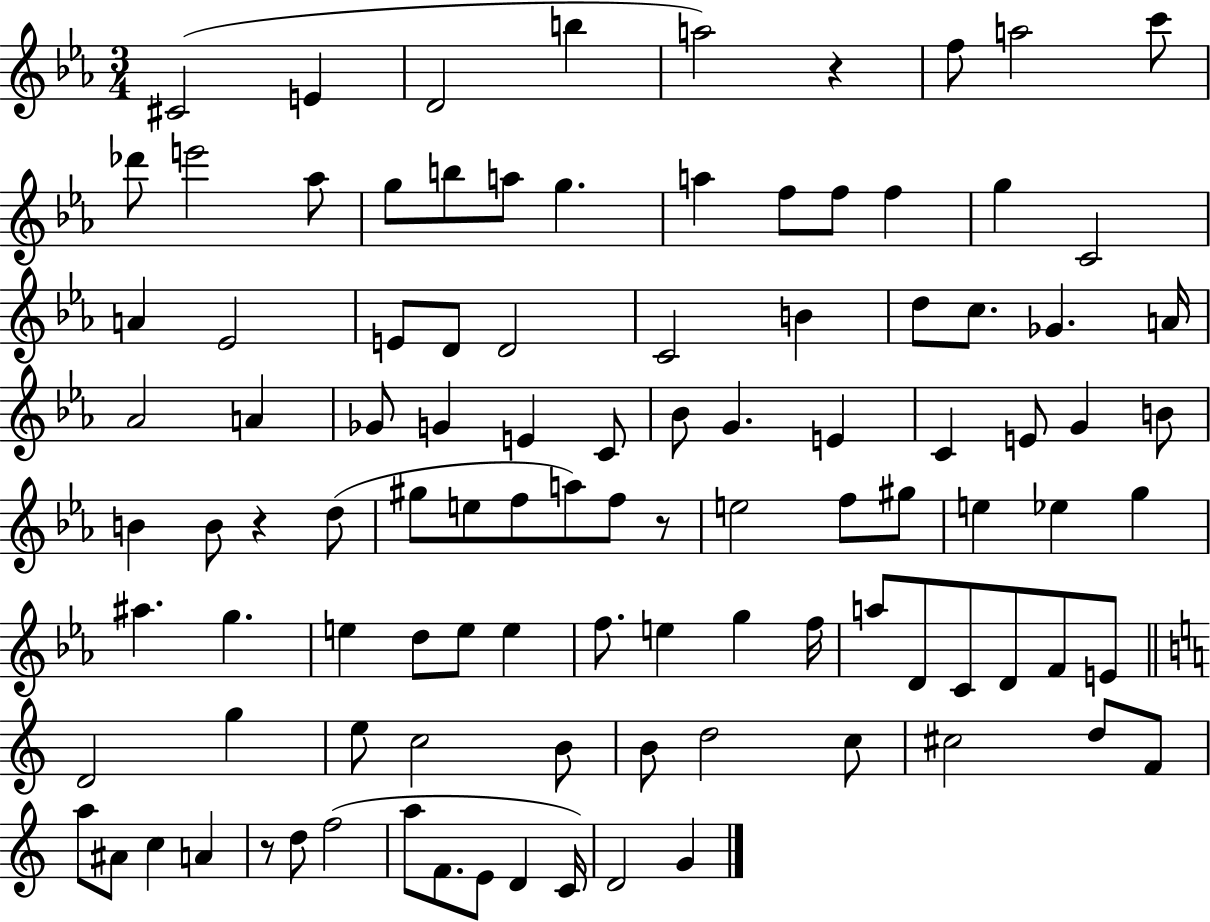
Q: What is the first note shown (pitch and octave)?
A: C#4